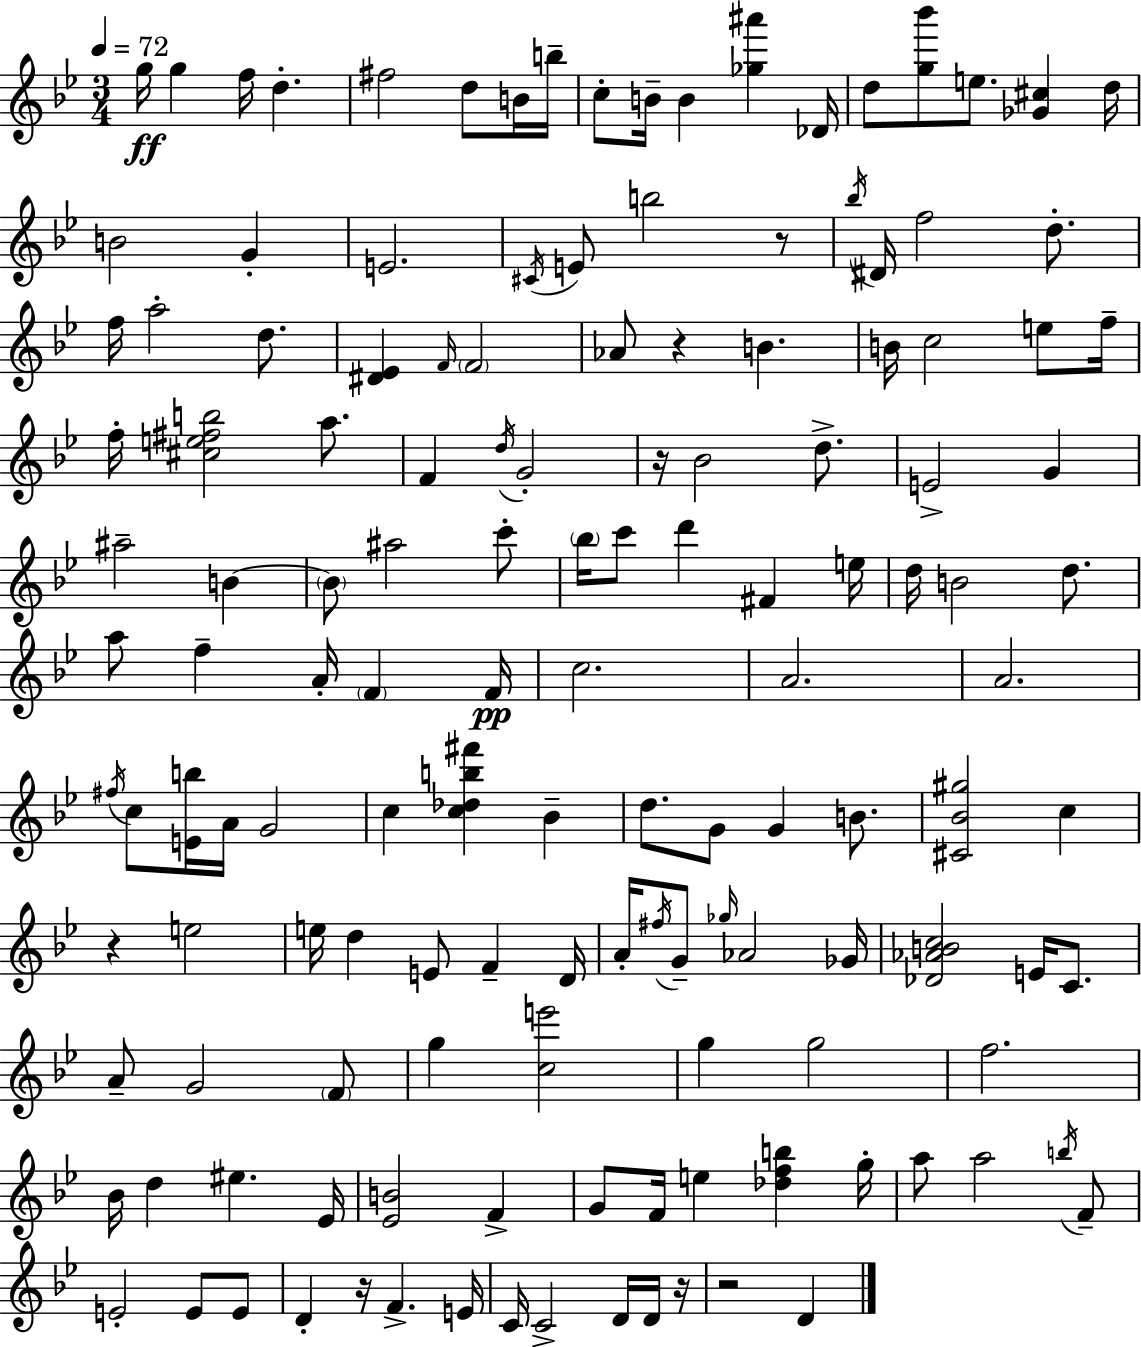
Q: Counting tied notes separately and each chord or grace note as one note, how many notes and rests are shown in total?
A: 141